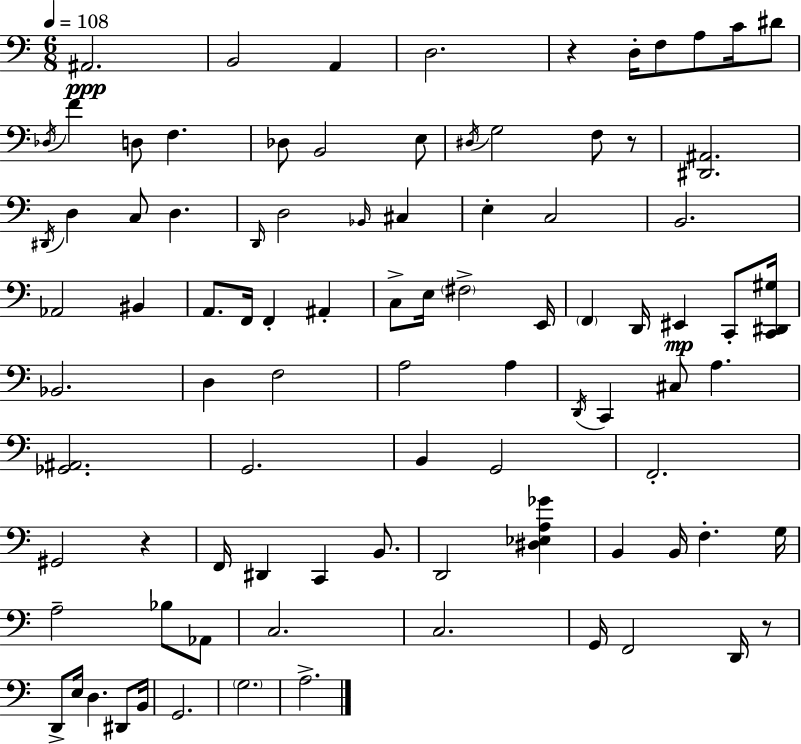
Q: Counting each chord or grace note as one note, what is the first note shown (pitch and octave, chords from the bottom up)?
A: A#2